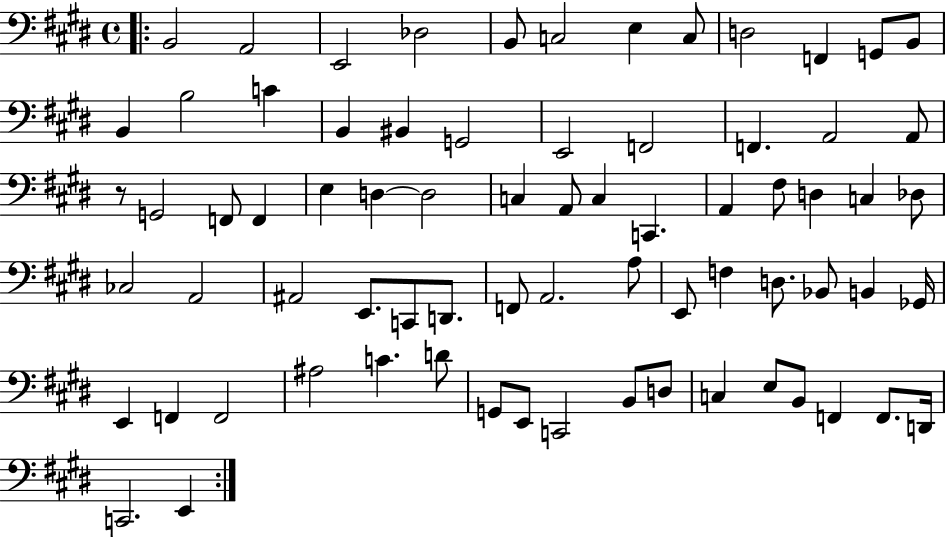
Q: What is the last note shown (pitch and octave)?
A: E2